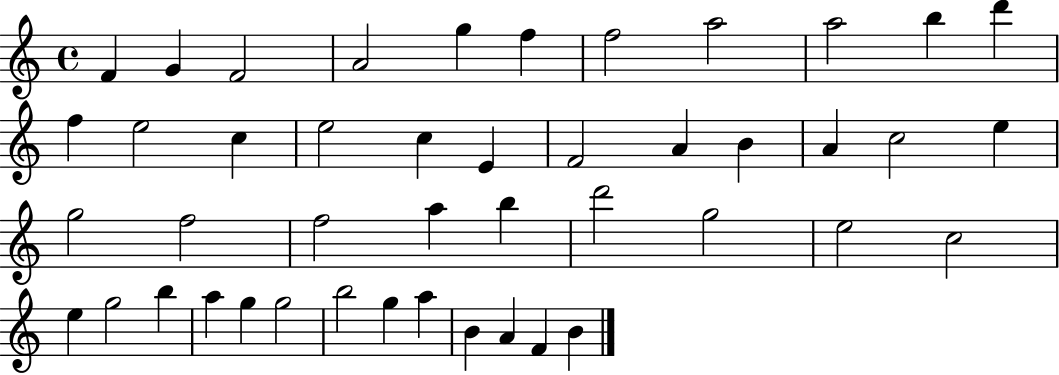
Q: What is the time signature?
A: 4/4